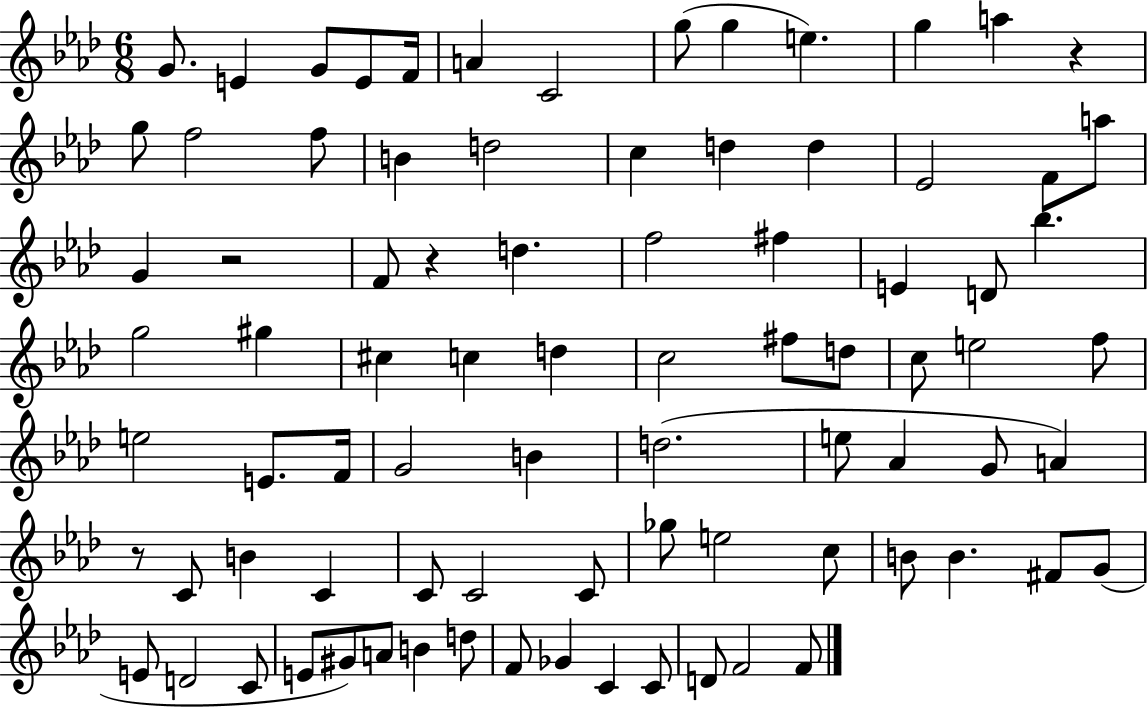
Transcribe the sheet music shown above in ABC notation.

X:1
T:
M:6/8
L:1/8
K:Ab
G3/2 =E2 G =E F/2 | =A2 C4 | (g g2 =e3) | g2 =a2 z2 |
g f4 f | =B2 =d4 | c2 =d2 =d2 | E4 F =a |
G2 z4 | F z2 =d3 | f4 ^f2 | =E2 =D b3 |
g4 ^g2 | ^c2 =c2 =d2 | c4 ^f =d | c =e4 f |
=e4 =E3/2 F/2 | G4 =B2 | (=d6 | =e A2 G =A2) |
z C =B2 C2 | C C4 C | _g =e4 c | =B =B3 ^F (G |
=E =D4 C | =E ^G) =A =B2 =d | F _G2 C2 C | =D F4 F |]